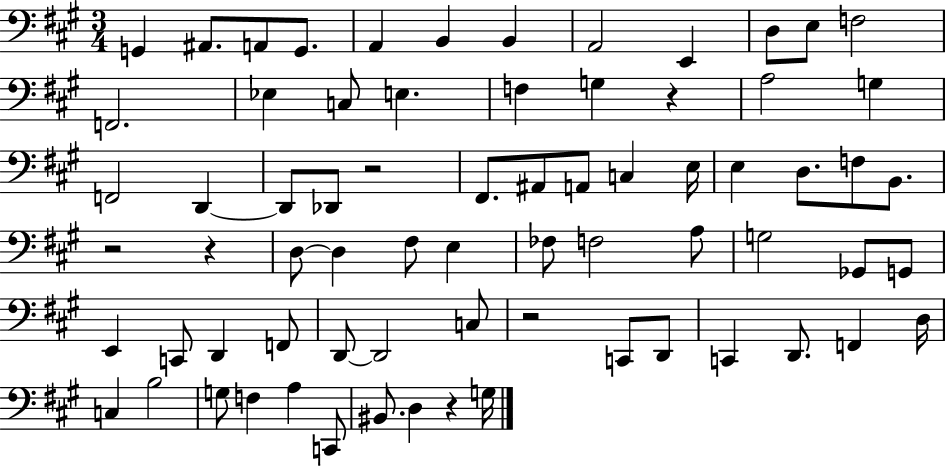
G2/q A#2/e. A2/e G2/e. A2/q B2/q B2/q A2/h E2/q D3/e E3/e F3/h F2/h. Eb3/q C3/e E3/q. F3/q G3/q R/q A3/h G3/q F2/h D2/q D2/e Db2/e R/h F#2/e. A#2/e A2/e C3/q E3/s E3/q D3/e. F3/e B2/e. R/h R/q D3/e D3/q F#3/e E3/q Fb3/e F3/h A3/e G3/h Gb2/e G2/e E2/q C2/e D2/q F2/e D2/e D2/h C3/e R/h C2/e D2/e C2/q D2/e. F2/q D3/s C3/q B3/h G3/e F3/q A3/q C2/e B#2/e. D3/q R/q G3/s